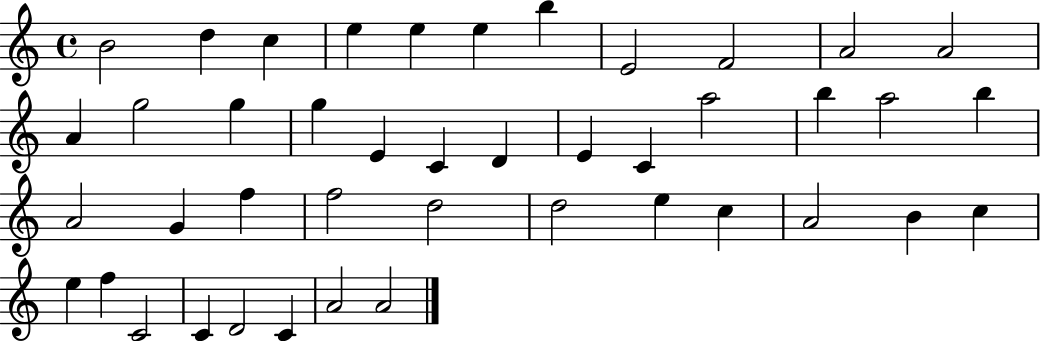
B4/h D5/q C5/q E5/q E5/q E5/q B5/q E4/h F4/h A4/h A4/h A4/q G5/h G5/q G5/q E4/q C4/q D4/q E4/q C4/q A5/h B5/q A5/h B5/q A4/h G4/q F5/q F5/h D5/h D5/h E5/q C5/q A4/h B4/q C5/q E5/q F5/q C4/h C4/q D4/h C4/q A4/h A4/h